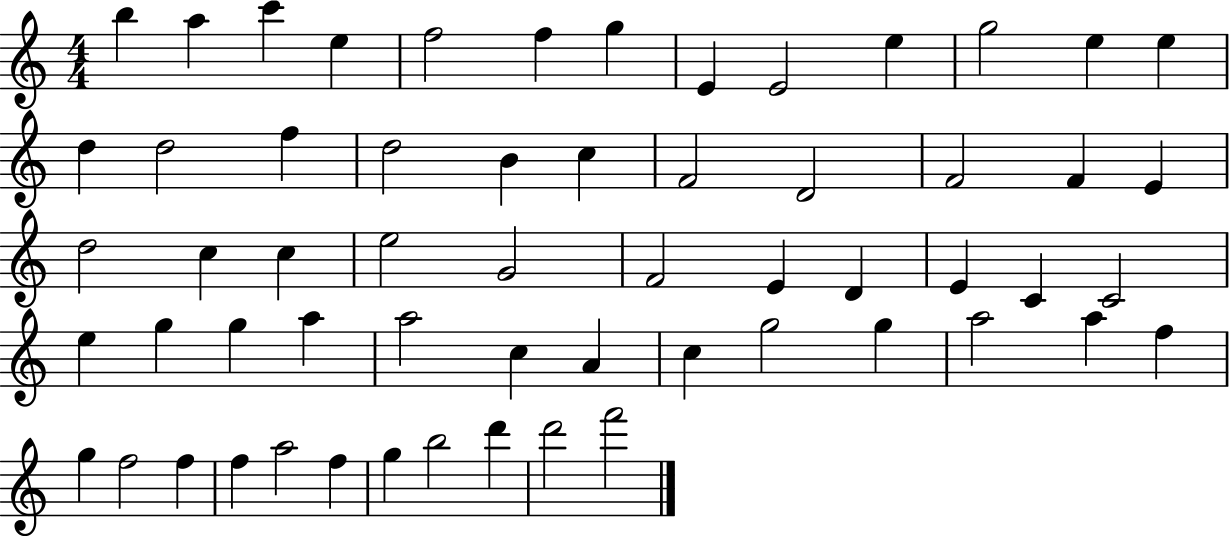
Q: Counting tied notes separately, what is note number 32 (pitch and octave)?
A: D4